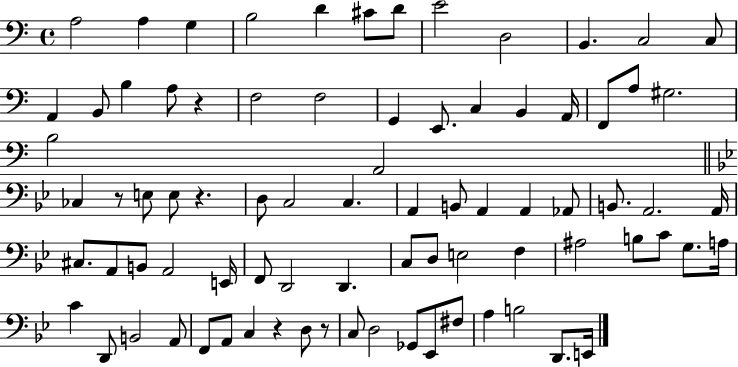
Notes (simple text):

A3/h A3/q G3/q B3/h D4/q C#4/e D4/e E4/h D3/h B2/q. C3/h C3/e A2/q B2/e B3/q A3/e R/q F3/h F3/h G2/q E2/e. C3/q B2/q A2/s F2/e A3/e G#3/h. B3/h A2/h Cb3/q R/e E3/e E3/e R/q. D3/e C3/h C3/q. A2/q B2/e A2/q A2/q Ab2/e B2/e. A2/h. A2/s C#3/e. A2/e B2/e A2/h E2/s F2/e D2/h D2/q. C3/e D3/e E3/h F3/q A#3/h B3/e C4/e G3/e. A3/s C4/q D2/e B2/h A2/e F2/e A2/e C3/q R/q D3/e R/e C3/e D3/h Gb2/e Eb2/e F#3/e A3/q B3/h D2/e. E2/s